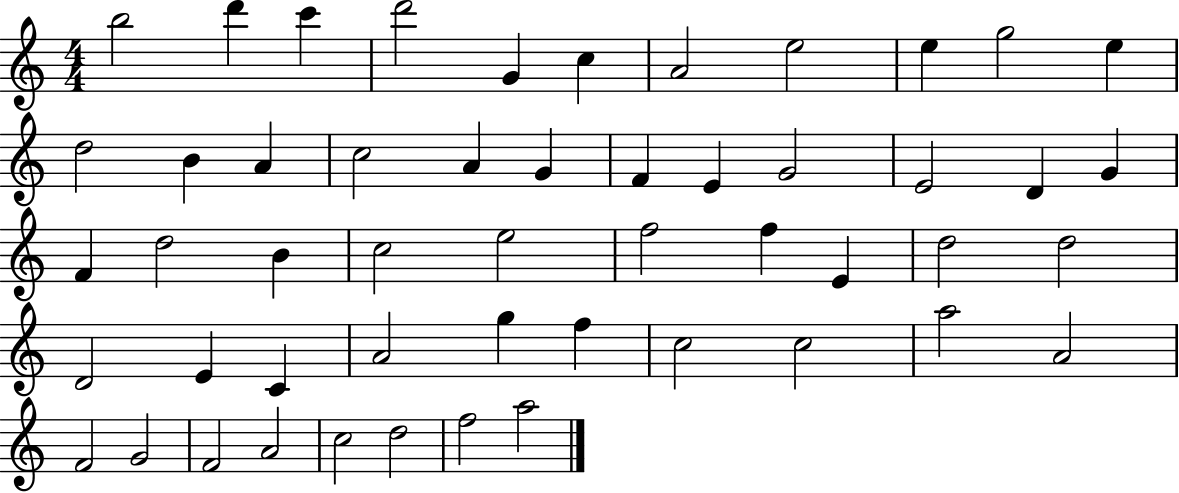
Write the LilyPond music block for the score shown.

{
  \clef treble
  \numericTimeSignature
  \time 4/4
  \key c \major
  b''2 d'''4 c'''4 | d'''2 g'4 c''4 | a'2 e''2 | e''4 g''2 e''4 | \break d''2 b'4 a'4 | c''2 a'4 g'4 | f'4 e'4 g'2 | e'2 d'4 g'4 | \break f'4 d''2 b'4 | c''2 e''2 | f''2 f''4 e'4 | d''2 d''2 | \break d'2 e'4 c'4 | a'2 g''4 f''4 | c''2 c''2 | a''2 a'2 | \break f'2 g'2 | f'2 a'2 | c''2 d''2 | f''2 a''2 | \break \bar "|."
}